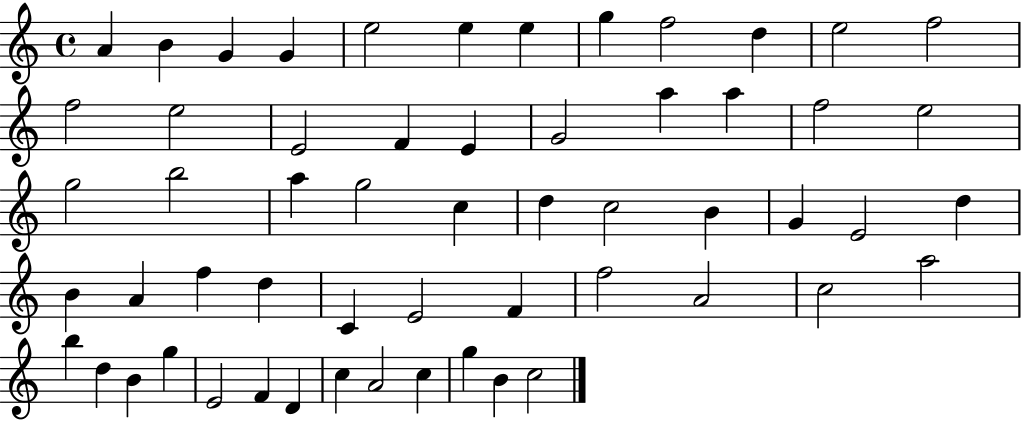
{
  \clef treble
  \time 4/4
  \defaultTimeSignature
  \key c \major
  a'4 b'4 g'4 g'4 | e''2 e''4 e''4 | g''4 f''2 d''4 | e''2 f''2 | \break f''2 e''2 | e'2 f'4 e'4 | g'2 a''4 a''4 | f''2 e''2 | \break g''2 b''2 | a''4 g''2 c''4 | d''4 c''2 b'4 | g'4 e'2 d''4 | \break b'4 a'4 f''4 d''4 | c'4 e'2 f'4 | f''2 a'2 | c''2 a''2 | \break b''4 d''4 b'4 g''4 | e'2 f'4 d'4 | c''4 a'2 c''4 | g''4 b'4 c''2 | \break \bar "|."
}